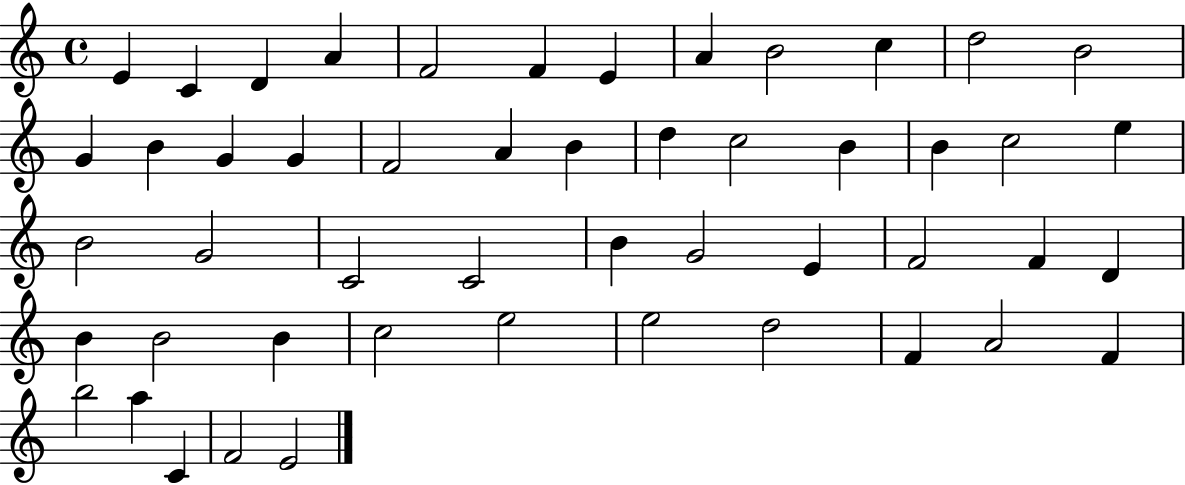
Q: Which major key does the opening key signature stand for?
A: C major